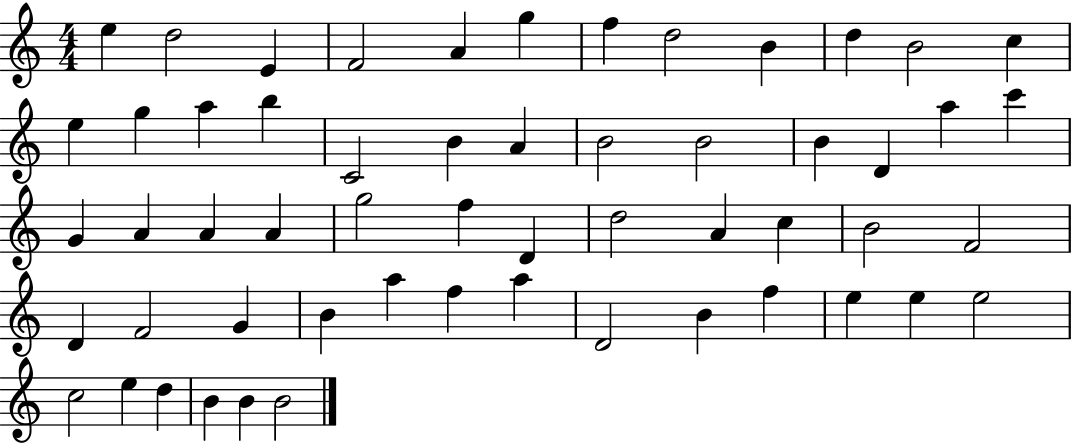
X:1
T:
M:4/4
L:1/8
K:C
e2 d4 E2 | F4 A2 g2 | f2 d4 B2 | d2 B4 c2 |
e2 g2 a2 b2 | C4 B2 A2 | B4 B4 | B2 D2 a2 c'2 |
G2 A2 A2 A2 | g4 f2 D2 | d4 A2 c2 | B4 F4 |
D2 F4 G2 | B2 a2 f2 a2 | D4 B2 f2 | e2 e2 e4 |
c4 e2 d2 | B2 B2 B4 |]